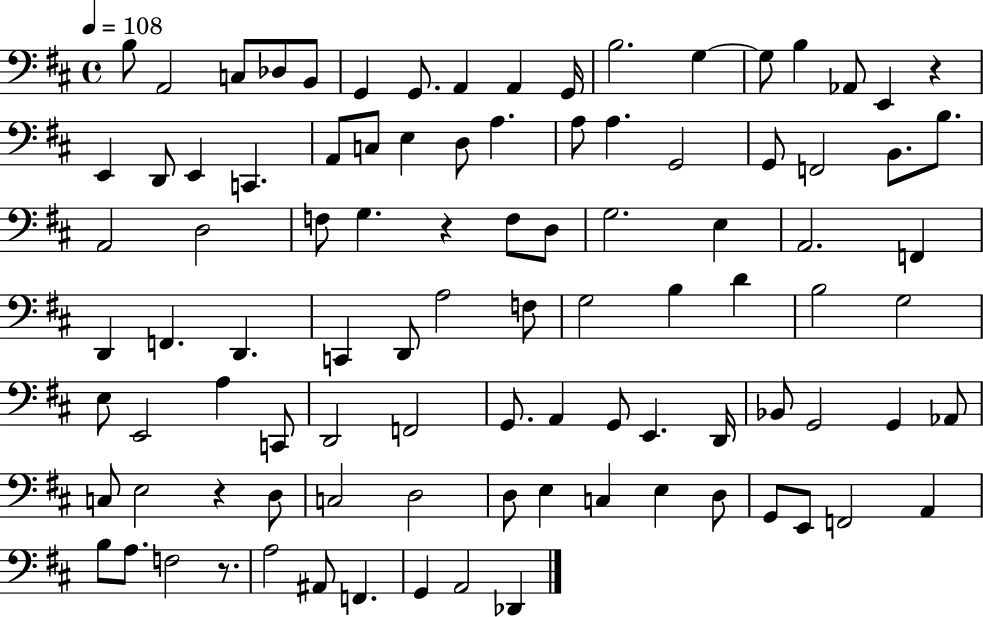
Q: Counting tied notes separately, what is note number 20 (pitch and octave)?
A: C2